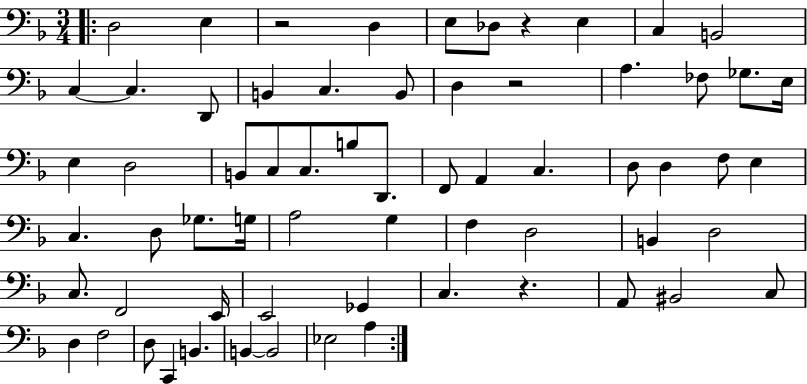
D3/h E3/q R/h D3/q E3/e Db3/e R/q E3/q C3/q B2/h C3/q C3/q. D2/e B2/q C3/q. B2/e D3/q R/h A3/q. Fb3/e Gb3/e. E3/s E3/q D3/h B2/e C3/e C3/e. B3/e D2/e. F2/e A2/q C3/q. D3/e D3/q F3/e E3/q C3/q. D3/e Gb3/e. G3/s A3/h G3/q F3/q D3/h B2/q D3/h C3/e. F2/h E2/s E2/h Gb2/q C3/q. R/q. A2/e B#2/h C3/e D3/q F3/h D3/e C2/q B2/q. B2/q B2/h Eb3/h A3/q